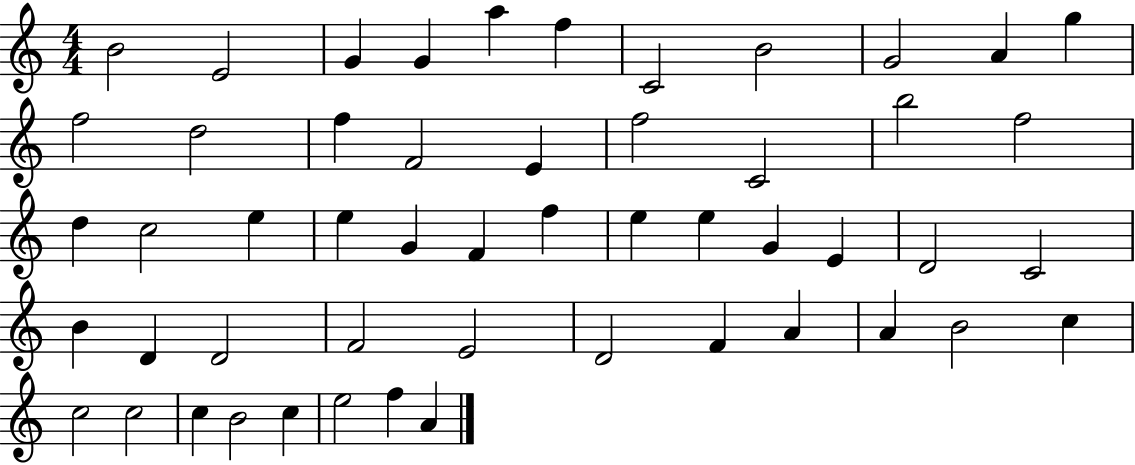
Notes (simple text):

B4/h E4/h G4/q G4/q A5/q F5/q C4/h B4/h G4/h A4/q G5/q F5/h D5/h F5/q F4/h E4/q F5/h C4/h B5/h F5/h D5/q C5/h E5/q E5/q G4/q F4/q F5/q E5/q E5/q G4/q E4/q D4/h C4/h B4/q D4/q D4/h F4/h E4/h D4/h F4/q A4/q A4/q B4/h C5/q C5/h C5/h C5/q B4/h C5/q E5/h F5/q A4/q